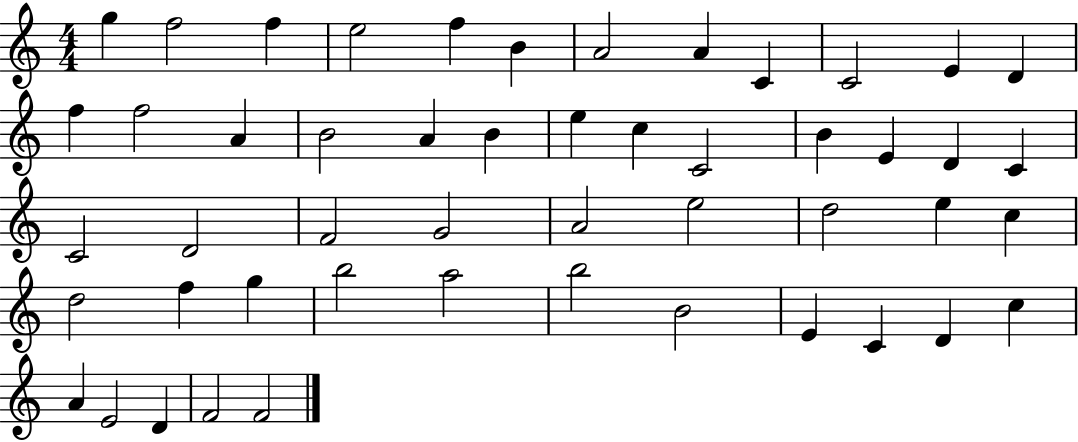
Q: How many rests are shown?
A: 0